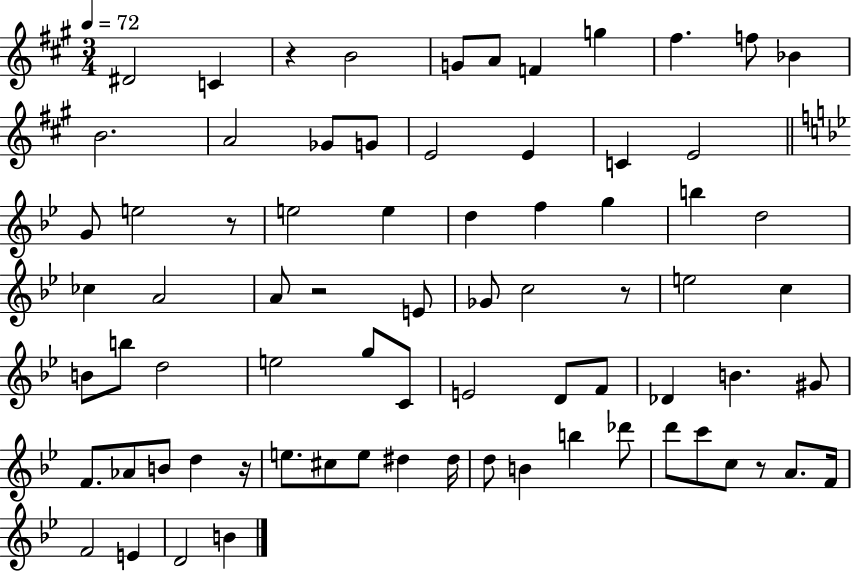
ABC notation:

X:1
T:
M:3/4
L:1/8
Q:1/4=72
K:A
^D4 =C2 | z2 B4 | =G A =F2 =g2 | f3 =f _B2 |
B6 | A4 _G =G | E4 E2 | =C2 E4 ||
K:Bb
G =e4 z | =e4 =e2 | d2 f2 g2 | =b2 d4 |
_c2 A4 | A z4 =E | _G c4 z | =e4 c2 |
=B =b d4 | =e4 g C | =E4 D F | _D2 =B3 ^G |
F3/2 _A =B d2 z/2 | =e3/2 ^c =e ^d2 ^d/2 | d =B2 =b2 _d' | d' c' c z A3/2 F/2 |
F4 =E2 | D4 =B2 |]